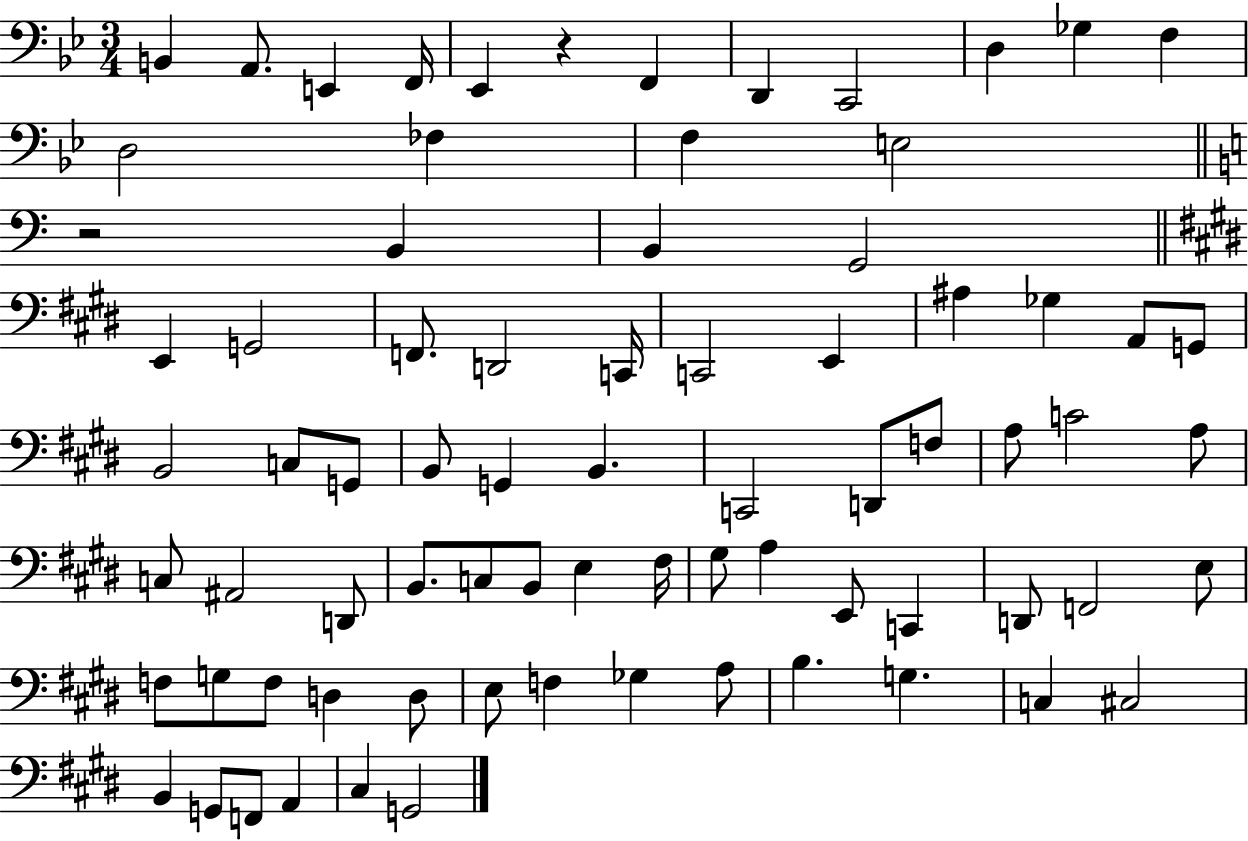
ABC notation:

X:1
T:
M:3/4
L:1/8
K:Bb clef=bass
=B,,2 A,,3/2 =E,,2 F,,/2 | E,,2 z2 F,,2 | D,,2 C,,4 | D,2 _G,2 F,2 |
D,4 _F,2 | F,2 =E,4 ||
K:C clef=bass
z4 B,,2 | B,,2 G,,4 ||
K:E clef=bass
E,,2 =G,,4 | =F,,3/2 =D,,4 =C,,/2 | =C,,4 E,,2 | ^A,2 _G,2 =A,, =G,, |
B,,4 =C, =G,, | B,, =G,,2 B,,3 | =C,,4 =D,, =F, | A, =C4 A, |
=C, ^A,,4 =D,, | B,,3/2 =C, B,, E,2 F,/2 | G, A,2 E,, =C,,2 | =D,, =F,,4 E, |
=F, =G, =F, =D,2 =D, | E, =F,2 _G,2 A, | B,3 =G,3 | =C,2 ^C,4 |
B,,2 =G,, =F,, A,,2 | C,2 =G,,4 |]